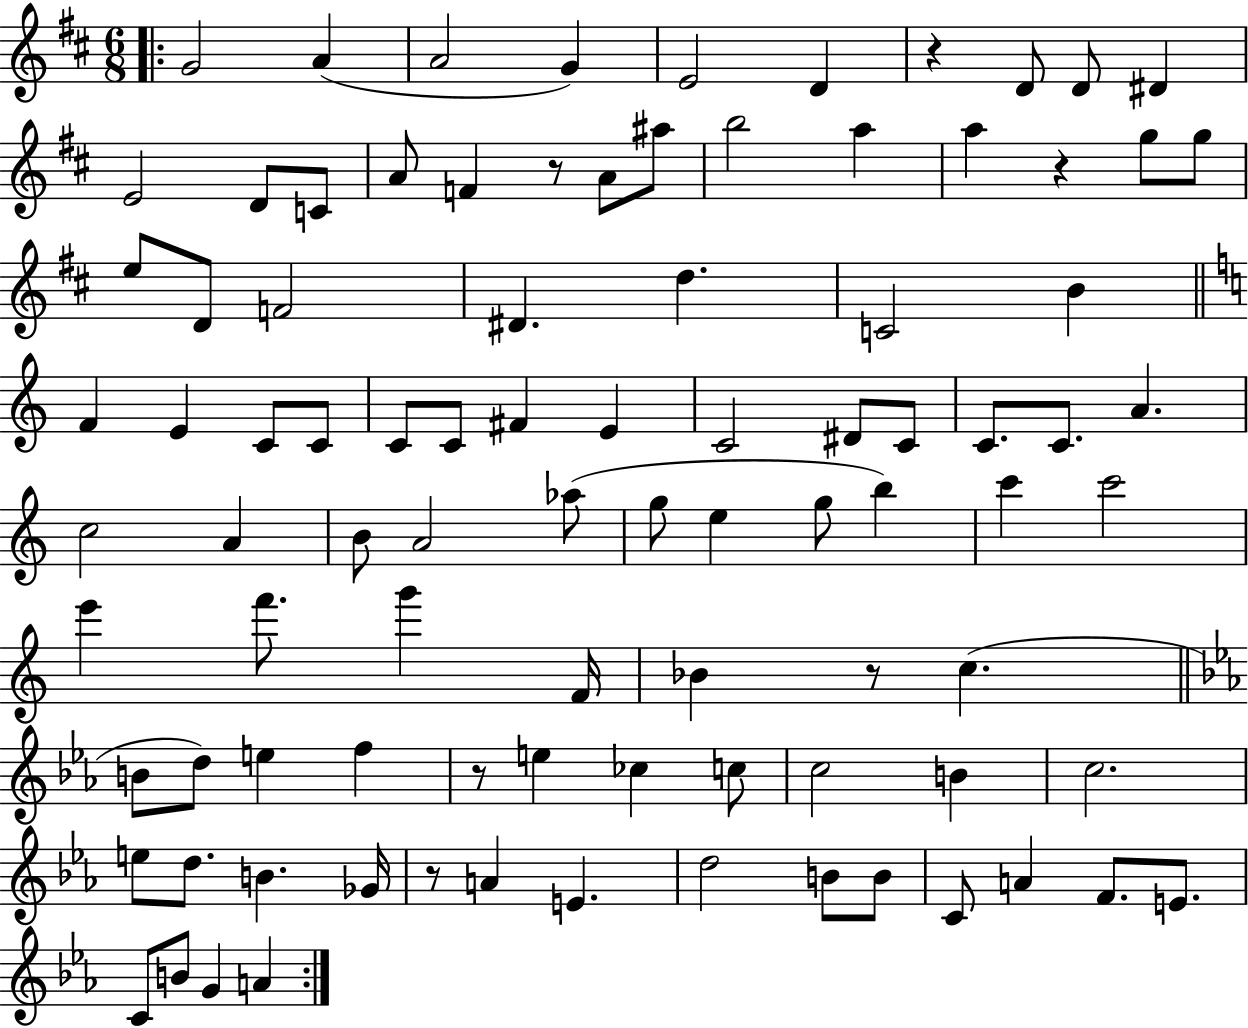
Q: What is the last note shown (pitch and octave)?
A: A4